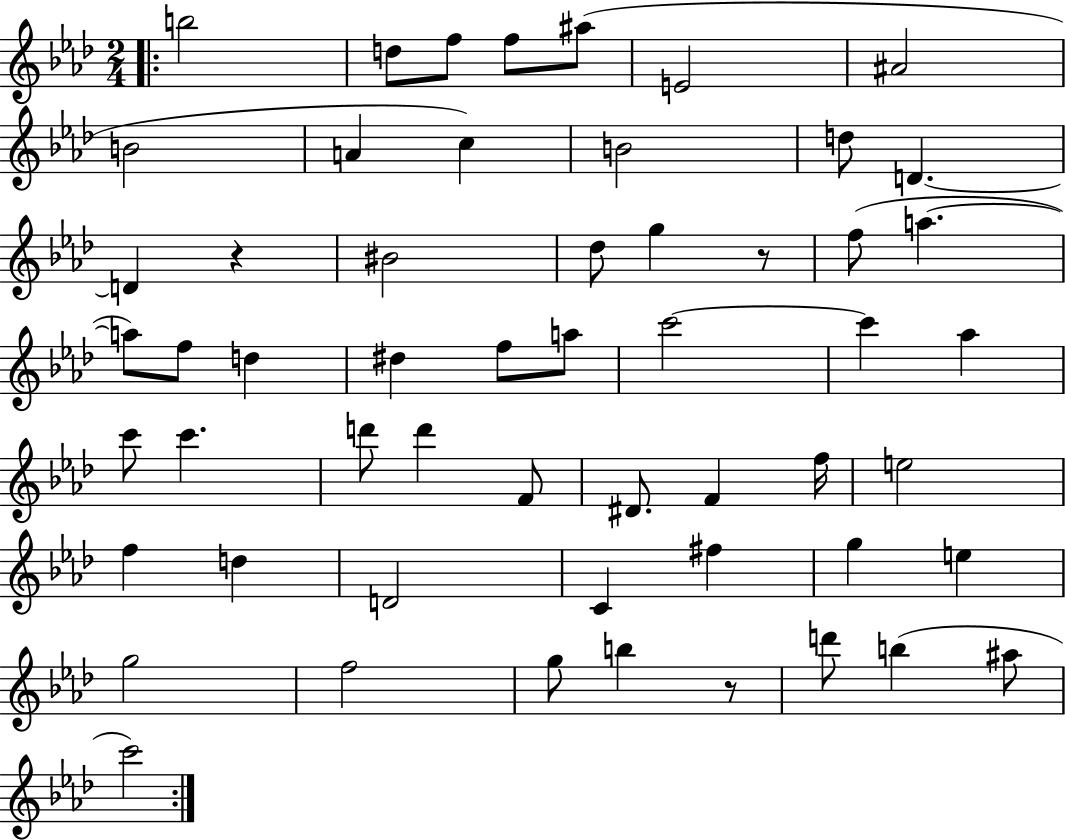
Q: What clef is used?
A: treble